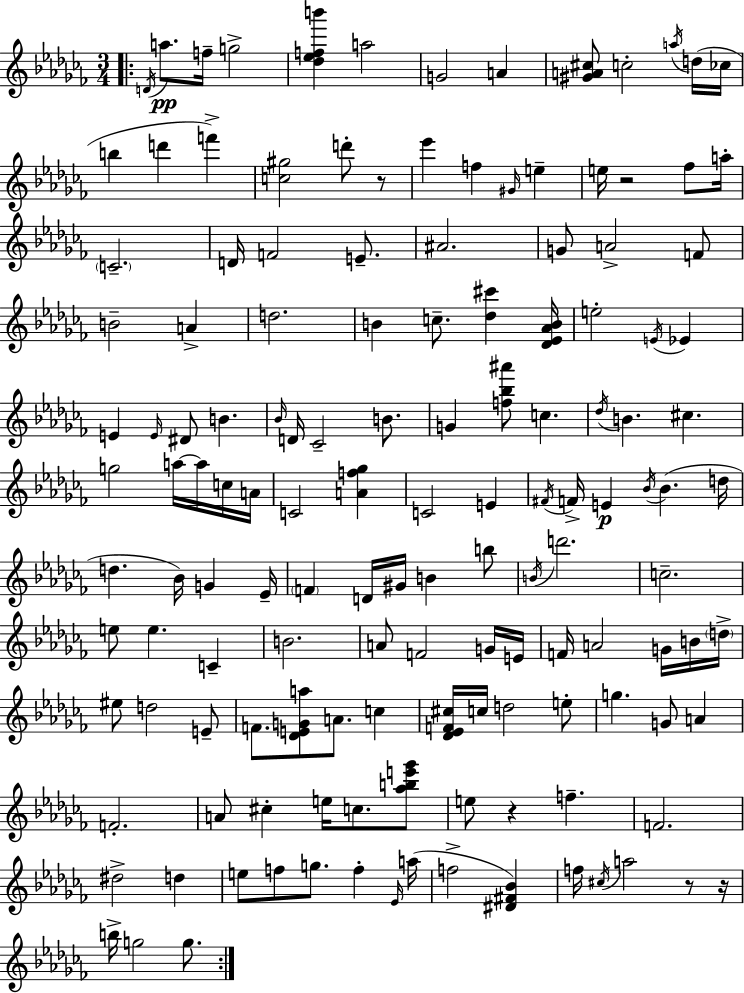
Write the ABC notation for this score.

X:1
T:
M:3/4
L:1/8
K:Abm
|: {/=D/2} !pp!=a3/2 !tenuto!=f/2 !accent!=g4 | [de=f=b']2 =a4 | =G4 =A2 | [^G=A^c] .=c4 {/=a/2} (=d/2 _c/2 |
=b2 =d'2 !accent!=f'2) | [=c^g]4 .=d' z | e'2 =f2 {^G/2} !tenuto!=e2 | =e/2 z4 f .=a/2 |
!tenuto!=C6 | =D/2 =F4 !tenuto!=E3/2 | ^A6 | =G !accent!=A4 =F |
!tenuto!=B4 !accent!=A2 | =d6 | =B2 !tenuto!=c3/2 [d^c']2 [DEA=B]/2 | .=e4 {/=E/2} _E2 |
=E2 {=E/2} ^D =B3 | {B/2} =D/2 !tenuto!C4 =B3/2 | =G2 [=fb^a'] =c3 | {/d/2} =B3 ^c3 |
=g4 =a/2- =a/2 =c/2 =A/2 | =C4 [=A=fg]2 | =C4 =E2 | {/^F/2} !accent!=F/2 !p!=E2 {/B/2} (B3 =d/2 |
=d3 B/2) =G2 !tenuto!E/2 | =F2 =D/2 ^G/2 =B2 =b | {/=B/2} =d'6 | !tenuto!=c6 |
=e =e3 !tenuto!=C2 | =B6 | =A =F4 =G/2 =E/2 | =F/2 =A4 =G/2 =B/2 !accent!=d/2 |
^e =d4 !tenuto!=E | =F3/2 [D=E=G=a] =A3/2 =c2 | [DE=F^c]/2 =c/2 =d4 .=e | =g3 =G =A2 |
.=F6 | =A .^c2 =e/2 =c3/2 [_a=b=e'g'] | =e z2 !tenuto!=f3 | =F6 |
!accent!^d4 =d2 | =e =f =g3/2 .=f2 {_E/2} (=a/2 | !accent!=f4 [^D^FB]2) | =f/2 {/^c/2} =a4 z z/2 |
!accent!=b/2 =g4 =g3/2 :|